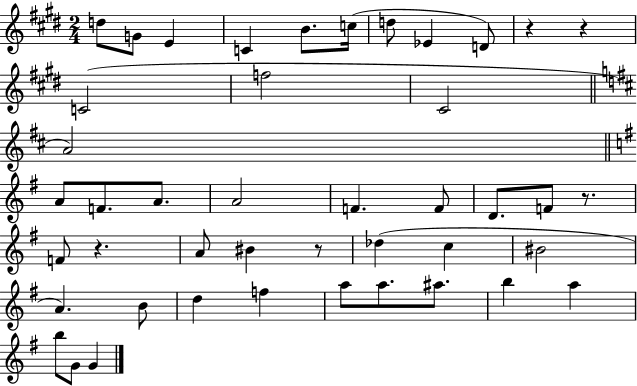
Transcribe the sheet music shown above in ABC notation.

X:1
T:
M:2/4
L:1/8
K:E
=d =G E2 | =C2 B3/2 (=c/2 | =d _E2 =D) | z2 z2 |
(=C4 | =f4 | C4 ||
K:D
A4) ||
K:Em
A =F3/2 A3/2 | A4 | =F3 =F | D3/2 =F z3/2 |
=F z3 | A ^B2 z | (_d2 c2 | ^B4 |
A3) B | d2 =f2 | a a3/2 ^a3/2 | b2 a2 |
b G G2 |]